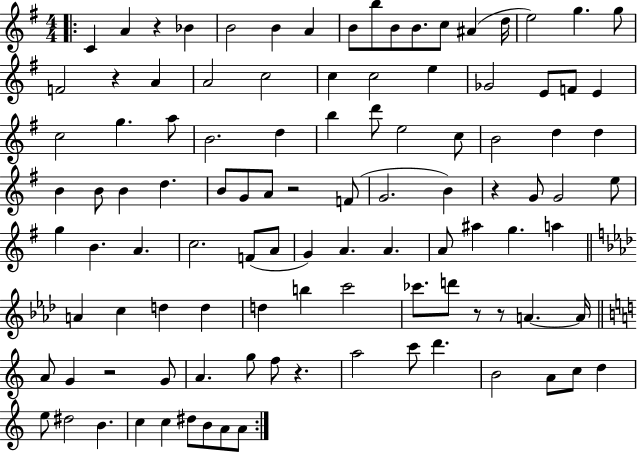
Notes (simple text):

C4/q A4/q R/q Bb4/q B4/h B4/q A4/q B4/e B5/e B4/e B4/e. C5/e A#4/q D5/s E5/h G5/q. G5/e F4/h R/q A4/q A4/h C5/h C5/q C5/h E5/q Gb4/h E4/e F4/e E4/q C5/h G5/q. A5/e B4/h. D5/q B5/q D6/e E5/h C5/e B4/h D5/q D5/q B4/q B4/e B4/q D5/q. B4/e G4/e A4/e R/h F4/e G4/h. B4/q R/q G4/e G4/h E5/e G5/q B4/q. A4/q. C5/h. F4/e A4/e G4/q A4/q. A4/q. A4/e A#5/q G5/q. A5/q A4/q C5/q D5/q D5/q D5/q B5/q C6/h Cb6/e. D6/e R/e R/e A4/q. A4/s A4/e G4/q R/h G4/e A4/q. G5/e F5/e R/q. A5/h C6/e D6/q. B4/h A4/e C5/e D5/q E5/e D#5/h B4/q. C5/q C5/q D#5/e B4/e A4/e A4/e